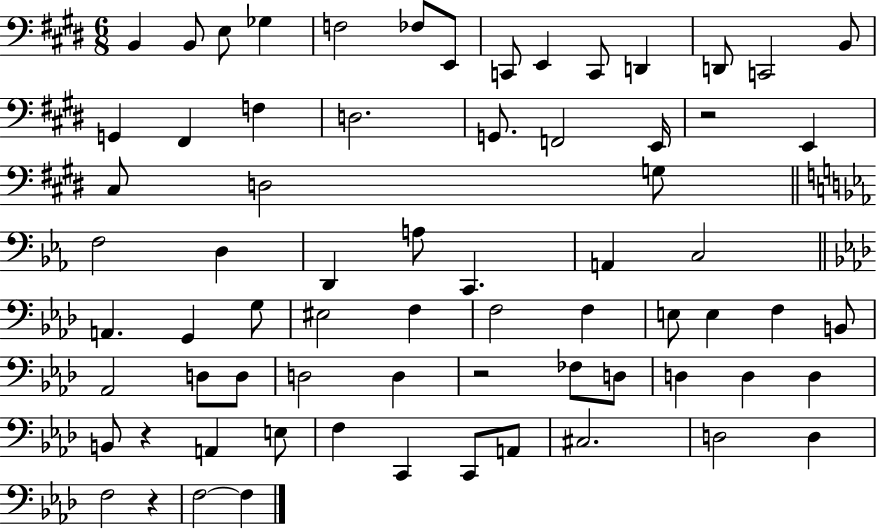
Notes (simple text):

B2/q B2/e E3/e Gb3/q F3/h Fb3/e E2/e C2/e E2/q C2/e D2/q D2/e C2/h B2/e G2/q F#2/q F3/q D3/h. G2/e. F2/h E2/s R/h E2/q C#3/e D3/h G3/e F3/h D3/q D2/q A3/e C2/q. A2/q C3/h A2/q. G2/q G3/e E#3/h F3/q F3/h F3/q E3/e E3/q F3/q B2/e Ab2/h D3/e D3/e D3/h D3/q R/h Fb3/e D3/e D3/q D3/q D3/q B2/e R/q A2/q E3/e F3/q C2/q C2/e A2/e C#3/h. D3/h D3/q F3/h R/q F3/h F3/q